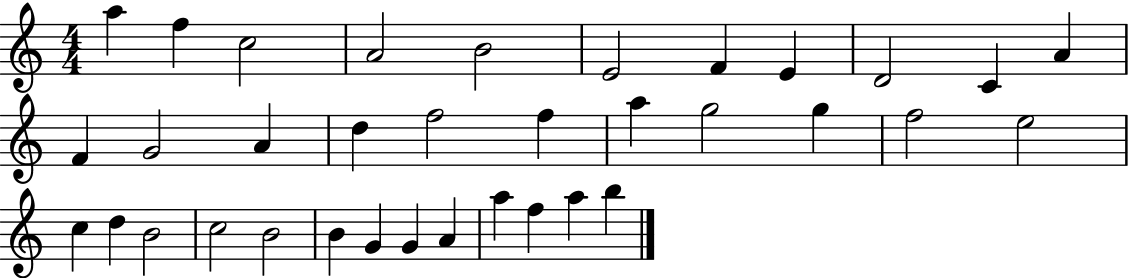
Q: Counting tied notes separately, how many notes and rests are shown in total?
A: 35